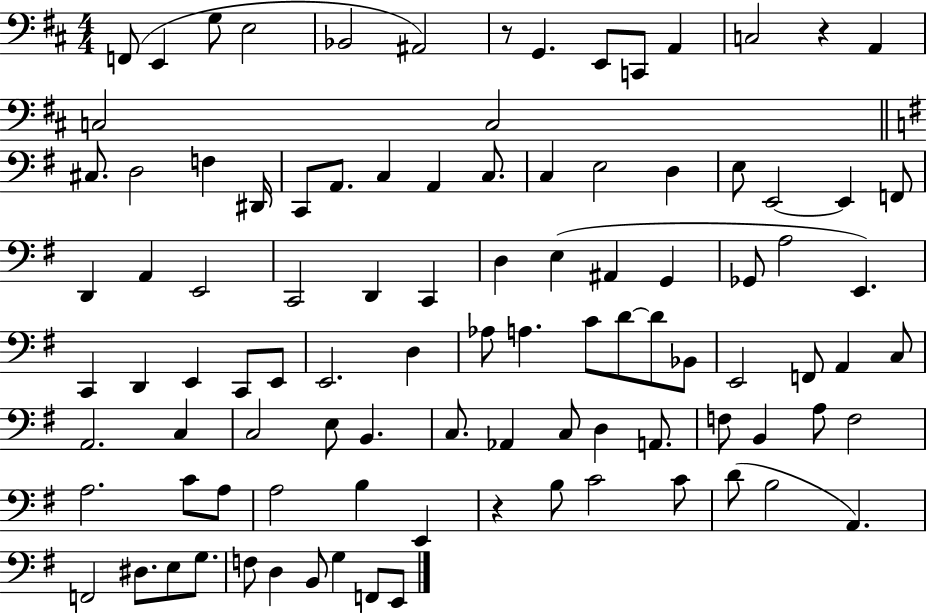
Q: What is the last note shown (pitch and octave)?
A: E2